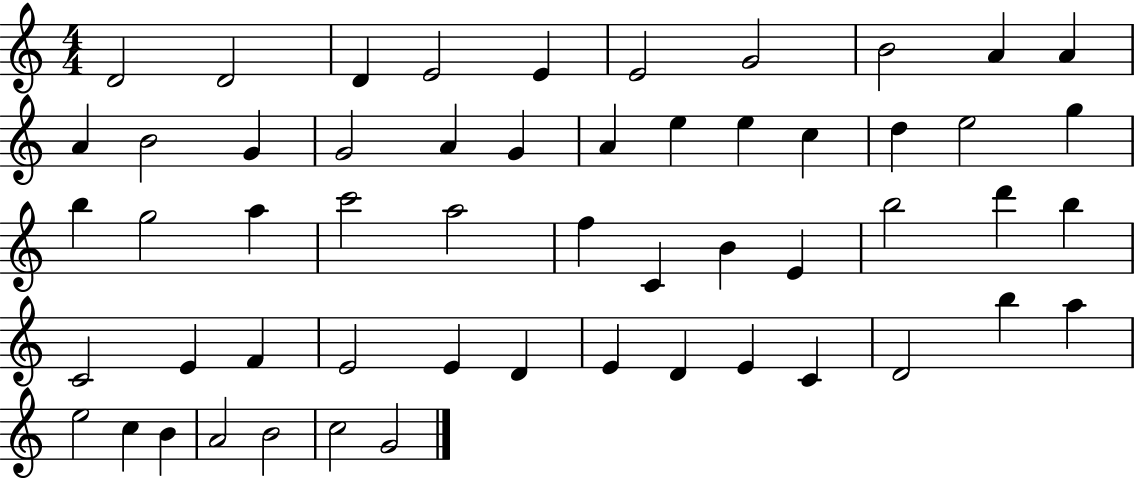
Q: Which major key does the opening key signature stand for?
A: C major